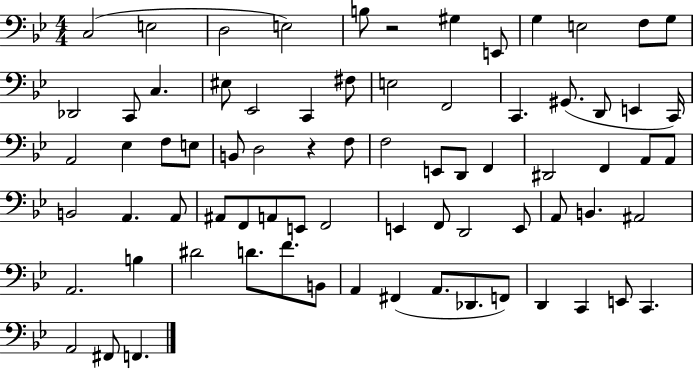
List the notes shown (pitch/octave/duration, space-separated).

C3/h E3/h D3/h E3/h B3/e R/h G#3/q E2/e G3/q E3/h F3/e G3/e Db2/h C2/e C3/q. E#3/e Eb2/h C2/q F#3/e E3/h F2/h C2/q. G#2/e. D2/e E2/q C2/s A2/h Eb3/q F3/e E3/e B2/e D3/h R/q F3/e F3/h E2/e D2/e F2/q D#2/h F2/q A2/e A2/e B2/h A2/q. A2/e A#2/e F2/e A2/e E2/e F2/h E2/q F2/e D2/h E2/e A2/e B2/q. A#2/h A2/h. B3/q D#4/h D4/e. F4/e. B2/e A2/q F#2/q A2/e. Db2/e. F2/e D2/q C2/q E2/e C2/q. A2/h F#2/e F2/q.